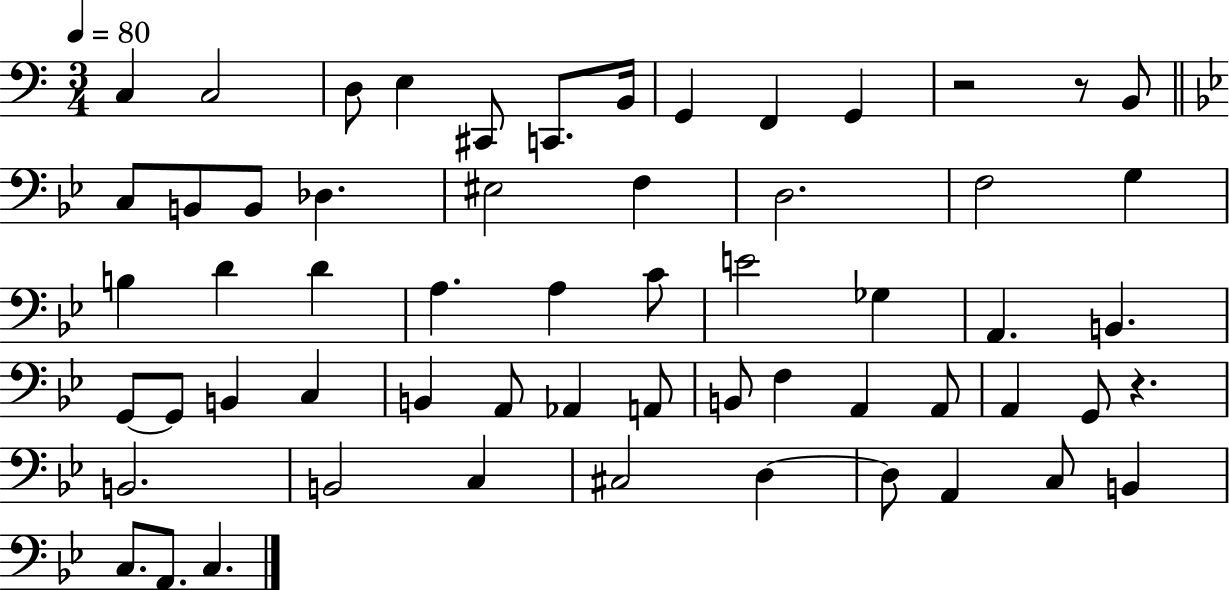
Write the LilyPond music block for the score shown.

{
  \clef bass
  \numericTimeSignature
  \time 3/4
  \key c \major
  \tempo 4 = 80
  c4 c2 | d8 e4 cis,8 c,8. b,16 | g,4 f,4 g,4 | r2 r8 b,8 | \break \bar "||" \break \key bes \major c8 b,8 b,8 des4. | eis2 f4 | d2. | f2 g4 | \break b4 d'4 d'4 | a4. a4 c'8 | e'2 ges4 | a,4. b,4. | \break g,8~ g,8 b,4 c4 | b,4 a,8 aes,4 a,8 | b,8 f4 a,4 a,8 | a,4 g,8 r4. | \break b,2. | b,2 c4 | cis2 d4~ | d8 a,4 c8 b,4 | \break c8. a,8. c4. | \bar "|."
}